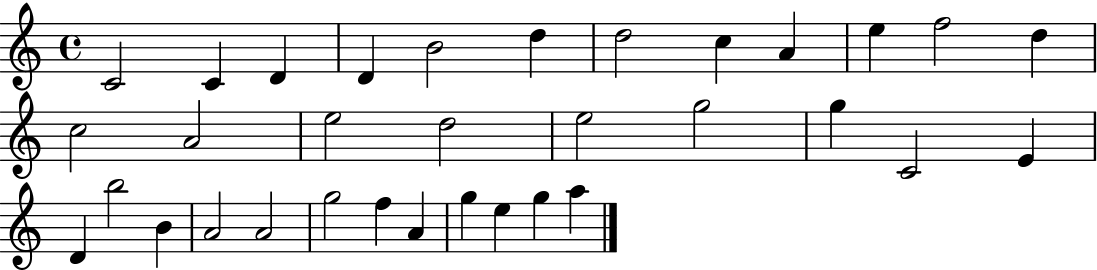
{
  \clef treble
  \time 4/4
  \defaultTimeSignature
  \key c \major
  c'2 c'4 d'4 | d'4 b'2 d''4 | d''2 c''4 a'4 | e''4 f''2 d''4 | \break c''2 a'2 | e''2 d''2 | e''2 g''2 | g''4 c'2 e'4 | \break d'4 b''2 b'4 | a'2 a'2 | g''2 f''4 a'4 | g''4 e''4 g''4 a''4 | \break \bar "|."
}